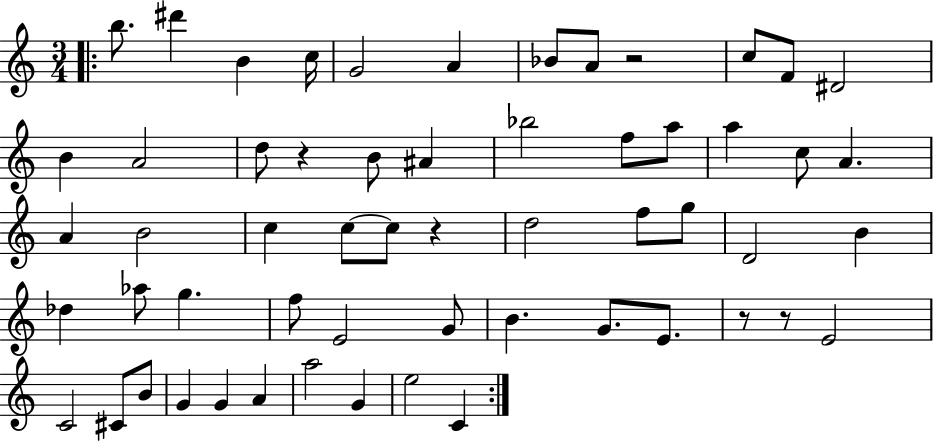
{
  \clef treble
  \numericTimeSignature
  \time 3/4
  \key c \major
  \repeat volta 2 { \bar ".|:" b''8. dis'''4 b'4 c''16 | g'2 a'4 | bes'8 a'8 r2 | c''8 f'8 dis'2 | \break b'4 a'2 | d''8 r4 b'8 ais'4 | bes''2 f''8 a''8 | a''4 c''8 a'4. | \break a'4 b'2 | c''4 c''8~ c''8 r4 | d''2 f''8 g''8 | d'2 b'4 | \break des''4 aes''8 g''4. | f''8 e'2 g'8 | b'4. g'8. e'8. | r8 r8 e'2 | \break c'2 cis'8 b'8 | g'4 g'4 a'4 | a''2 g'4 | e''2 c'4 | \break }
}